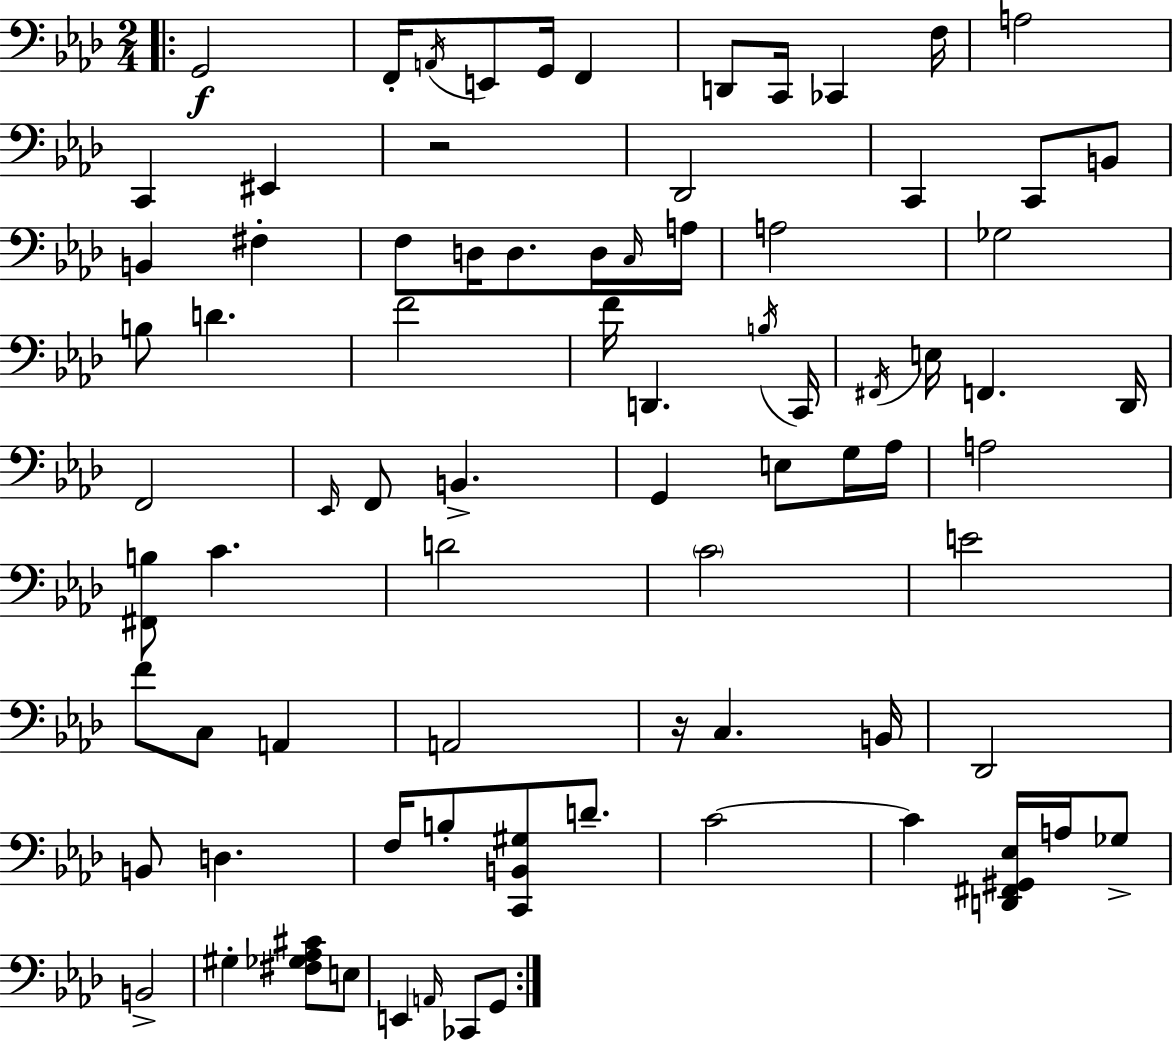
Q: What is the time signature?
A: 2/4